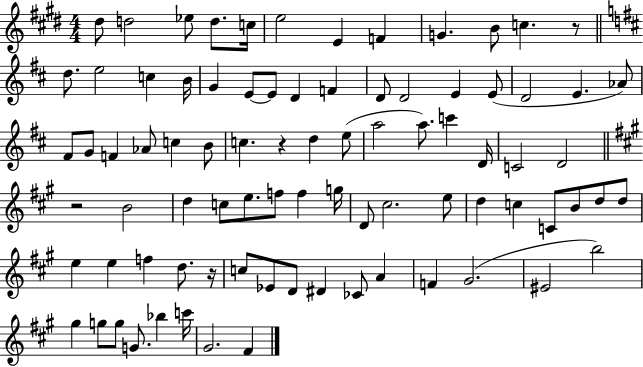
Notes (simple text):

D#5/e D5/h Eb5/e D5/e. C5/s E5/h E4/q F4/q G4/q. B4/e C5/q. R/e D5/e. E5/h C5/q B4/s G4/q E4/e E4/e D4/q F4/q D4/e D4/h E4/q E4/e D4/h E4/q. Ab4/e F#4/e G4/e F4/q Ab4/e C5/q B4/e C5/q. R/q D5/q E5/e A5/h A5/e. C6/q D4/s C4/h D4/h R/h B4/h D5/q C5/e E5/e. F5/e F5/q G5/s D4/e C#5/h. E5/e D5/q C5/q C4/e B4/e D5/e D5/e E5/q E5/q F5/q D5/e. R/s C5/e Eb4/e D4/e D#4/q Cb4/e A4/q F4/q G#4/h. E#4/h B5/h G#5/q G5/e G5/e G4/e. Bb5/q C6/s G#4/h. F#4/q